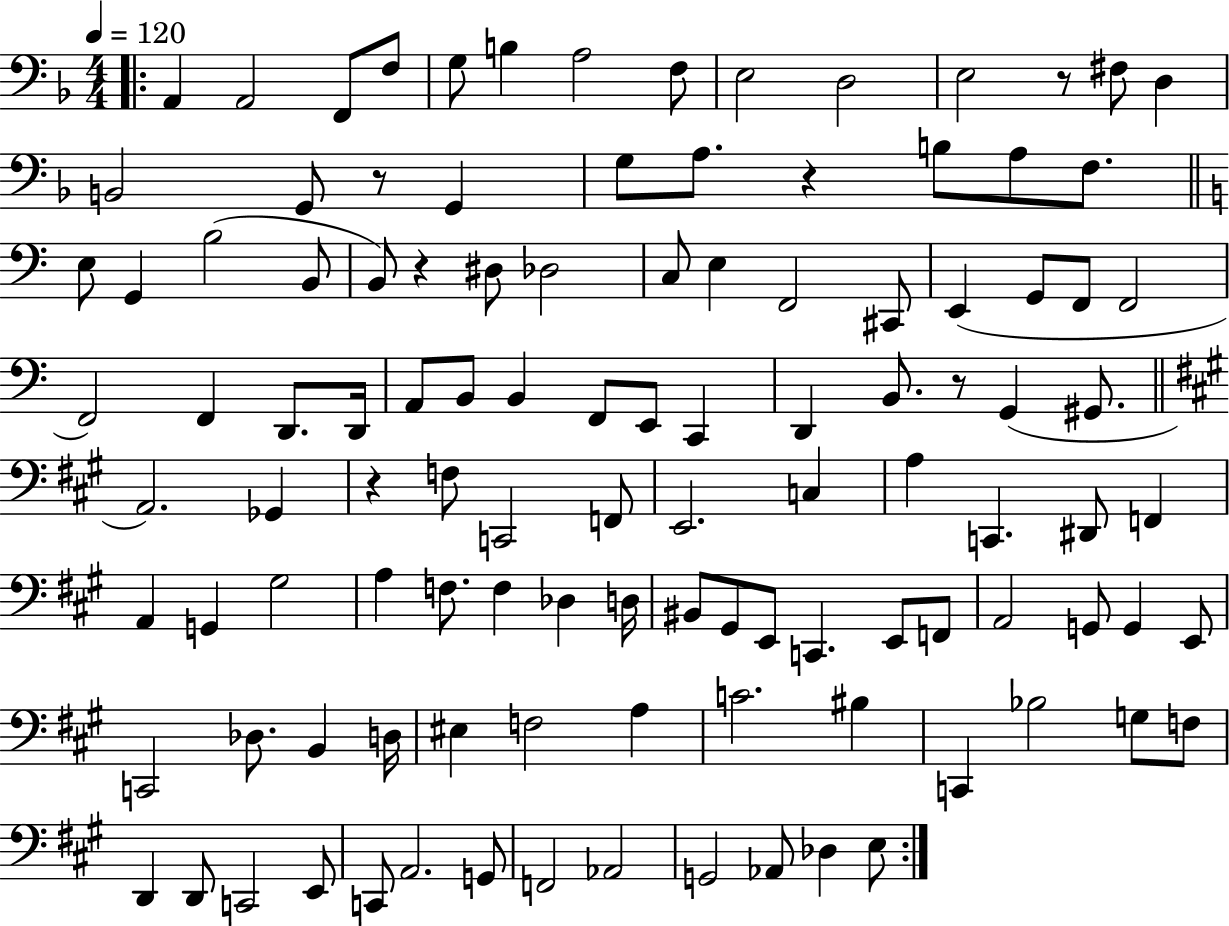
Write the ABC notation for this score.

X:1
T:
M:4/4
L:1/8
Q:1/4=120
K:F clef=bass
|: A,,2 A,,4 F,, F, | G, =B,2 A,4 F, | E,4 D,4 | E,4 z ^F, D,2 |
=B,,4 G,, z G,,2 | G, A,3/2 z2 =B, A, F,3/2 ||
K:C clef=bass
E, G,,2 (B,4 B,, | B,,) z2 ^D, _D,4 | C, E,2 F,,4 ^C,, | (E,,2 G,, F,, F,,4 |
F,,4) F,,2 D,,3/2 D,,/2 | A,, B,, B,,2 F,, E,, C,,2 | D,,2 B,,3/2 z (G,,2 ^G,,3/2 ||
K:A clef=bass
A,,6) _G,,2 | z2 =F, =C,,4 =F,, | E,,6 =C,2 | A,2 =C,,3 ^D,, =F,,2 |
A,,2 =G,,2 ^G,4 | A,2 =F,3/2 =F,2 _D,2 =D,/2 | ^B,, G,, E,, =C,,3 E,, =F,, | A,,4 =G,, =G,,2 E,, |
=C,,4 _D,3/2 B,,2 =D,/2 | ^E,2 =F,4 A,2 | =C6 ^B,2 | =C,,2 _B,4 =G, =F, |
D,,2 D,, =C,,4 E,, | =C,, A,,6 =G,, | =F,,4 _A,,4 | =G,,4 _A,, _D,2 E, :|